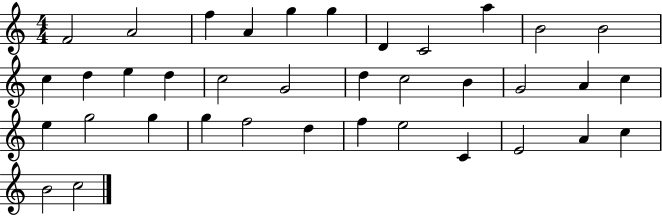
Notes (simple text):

F4/h A4/h F5/q A4/q G5/q G5/q D4/q C4/h A5/q B4/h B4/h C5/q D5/q E5/q D5/q C5/h G4/h D5/q C5/h B4/q G4/h A4/q C5/q E5/q G5/h G5/q G5/q F5/h D5/q F5/q E5/h C4/q E4/h A4/q C5/q B4/h C5/h